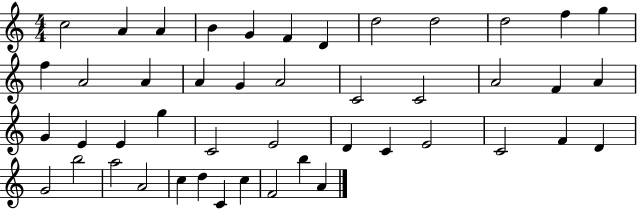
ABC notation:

X:1
T:
M:4/4
L:1/8
K:C
c4 A2 A2 | B2 G2 F2 D2 | d4 d4 | d4 f2 g2 |
f2 A4 A2 | A2 G2 A4 | C4 C4 | A4 F2 A2 |
G2 E2 E2 g2 | C4 E4 | D2 C2 E4 | C4 F2 D2 |
G4 b4 | a4 A4 | c2 d2 C2 c2 | F4 b2 A2 |]